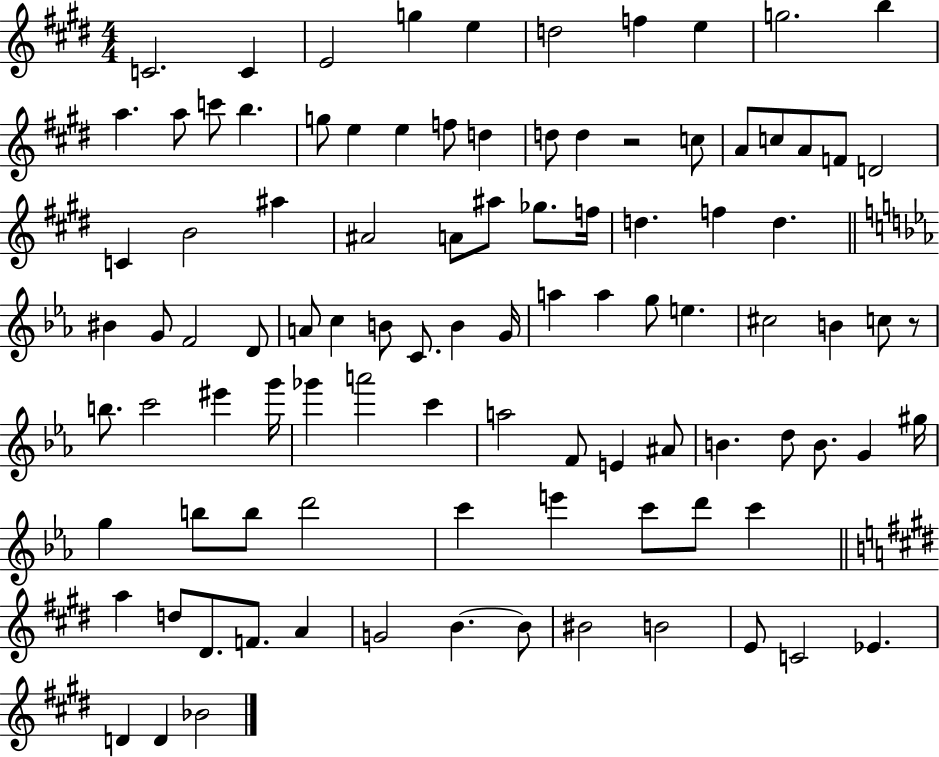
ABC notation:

X:1
T:
M:4/4
L:1/8
K:E
=C6 =C2 | E4 =g2 e2 | =d4 =f2 e2 | =g6 b2 |
a3 a =c' b3 | =g e2 e2 =f =d2 | =d =d2 z4 =c | A =c A =F =D4 |
=C2 B4 ^a2 | ^A4 =A ^a _g3/2 =f/2 | =d3 =f2 =d3 ||
K:Cm
^B2 G F4 D | =A c2 =B C3/2 =B2 G/2 | =a2 =a2 g =e3 | ^c4 =B2 =c z |
=b3/2 c'4 ^e'2 g'/2 | _g'2 =a'4 c'2 | =a4 F =E2 ^A | =B3 d =B3/2 G2 ^g/2 |
g2 =b =b d'4 | c'2 =e'2 c' d' c'2 ||
K:E
a2 =d ^D3/2 =F3/2 A2 | =G4 B3- B | ^B4 =B4 | E =C4 _E3 |
=D2 =D2 _B4 |]